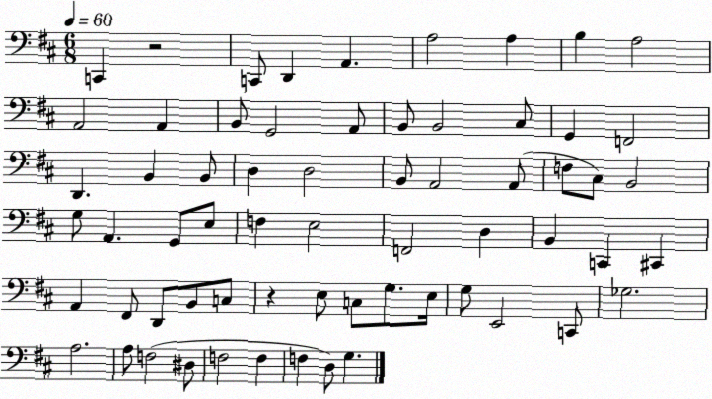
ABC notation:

X:1
T:
M:6/8
L:1/8
Q:1/4=60
K:D clef=bass
=C,,2 z4 | =C,, D,,2 A,,3 | A,4 A,2 | B,2 A,4 |
A,,4 A,,2 | B,, G,,4 A,, | B,, B,,4 C, | G,,2 =F,,4 |
D,,3 B,,2 B,, | D,2 D,4 | B,, A,,4 (A,, | =F, C,) B,,4 |
G, A,,3 G,, E, | =F,2 E,4 | =F,,4 D,2 | B,,2 =C,,2 ^C,,2 |
A,,2 F,, D,, B,, =C, | z2 E, =C, G,3/2 E,/2 | G, E,,4 =C,, | _G,6 |
A,6 | A, (=F,4 ^D, | =F,4 =F,2 | =F,2 D,) G,3 |]